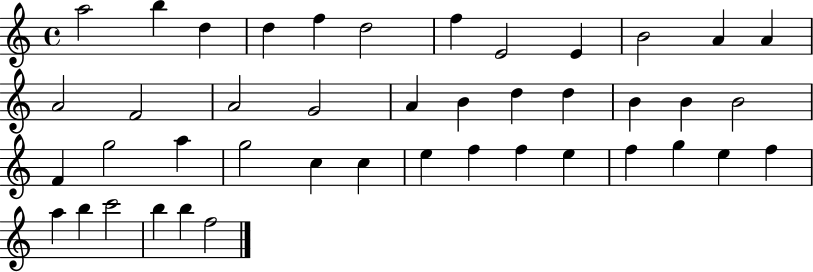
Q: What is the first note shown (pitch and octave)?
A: A5